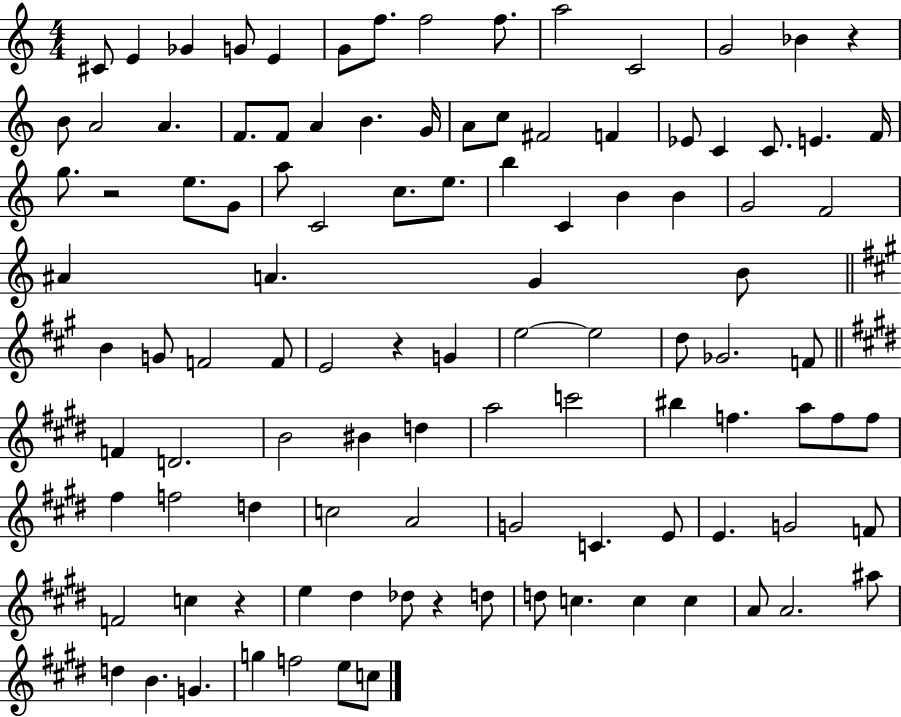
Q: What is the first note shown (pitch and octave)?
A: C#4